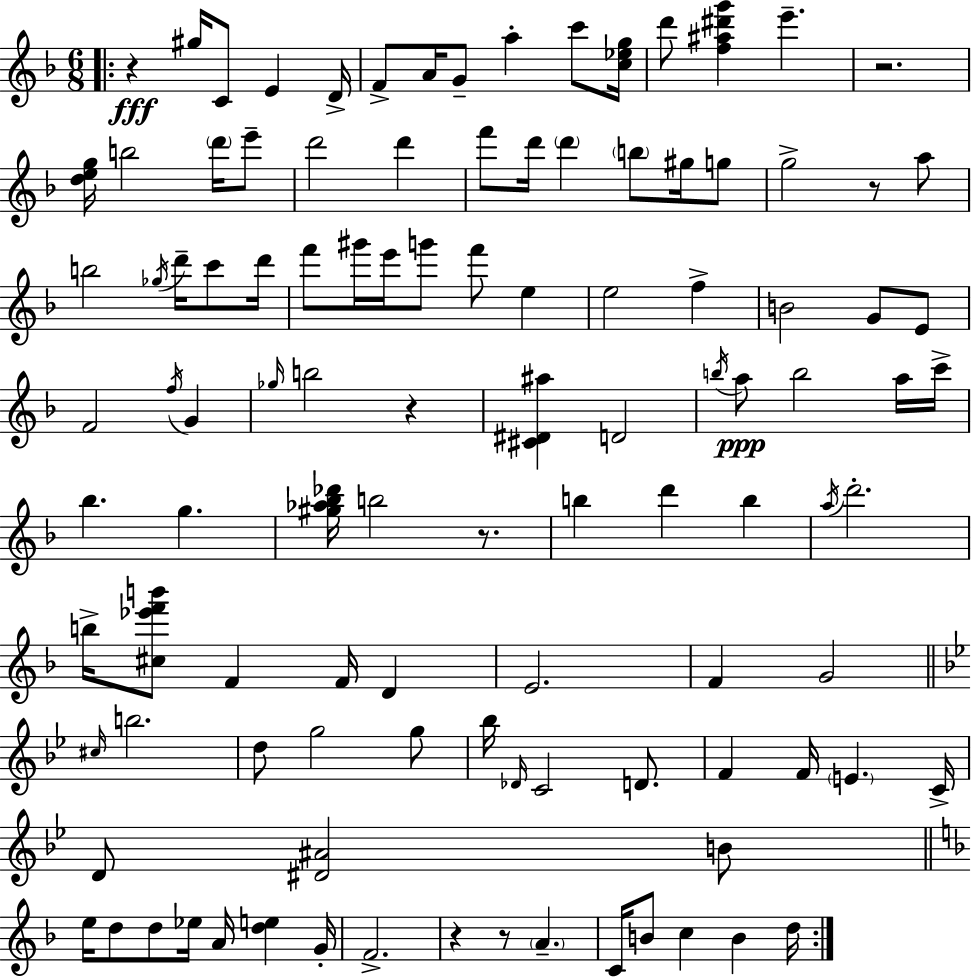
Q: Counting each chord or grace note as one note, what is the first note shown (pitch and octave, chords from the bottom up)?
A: G#5